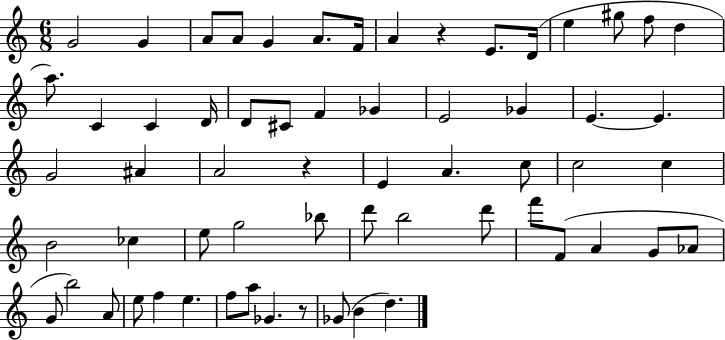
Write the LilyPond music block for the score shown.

{
  \clef treble
  \numericTimeSignature
  \time 6/8
  \key c \major
  g'2 g'4 | a'8 a'8 g'4 a'8. f'16 | a'4 r4 e'8. d'16( | e''4 gis''8 f''8 d''4 | \break a''8.) c'4 c'4 d'16 | d'8 cis'8 f'4 ges'4 | e'2 ges'4 | e'4.~ e'4. | \break g'2 ais'4 | a'2 r4 | e'4 a'4. c''8 | c''2 c''4 | \break b'2 ces''4 | e''8 g''2 bes''8 | d'''8 b''2 d'''8 | f'''8 f'8( a'4 g'8 aes'8 | \break g'8 b''2) a'8 | e''8 f''4 e''4. | f''8 a''8 ges'4. r8 | ges'8( b'4 d''4.) | \break \bar "|."
}